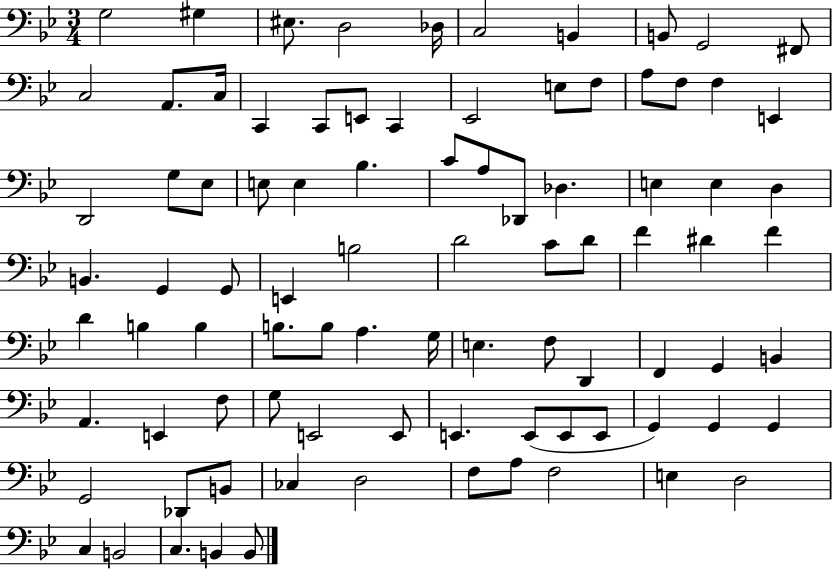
G3/h G#3/q E#3/e. D3/h Db3/s C3/h B2/q B2/e G2/h F#2/e C3/h A2/e. C3/s C2/q C2/e E2/e C2/q Eb2/h E3/e F3/e A3/e F3/e F3/q E2/q D2/h G3/e Eb3/e E3/e E3/q Bb3/q. C4/e A3/e Db2/e Db3/q. E3/q E3/q D3/q B2/q. G2/q G2/e E2/q B3/h D4/h C4/e D4/e F4/q D#4/q F4/q D4/q B3/q B3/q B3/e. B3/e A3/q. G3/s E3/q. F3/e D2/q F2/q G2/q B2/q A2/q. E2/q F3/e G3/e E2/h E2/e E2/q. E2/e E2/e E2/e G2/q G2/q G2/q G2/h Db2/e B2/e Cb3/q D3/h F3/e A3/e F3/h E3/q D3/h C3/q B2/h C3/q. B2/q B2/e